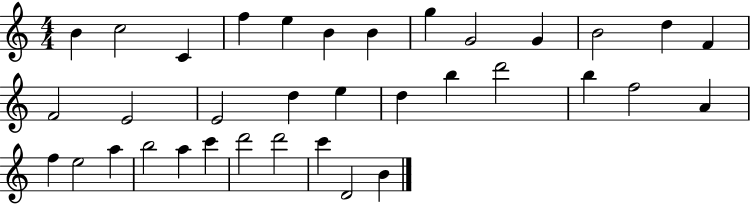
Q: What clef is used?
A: treble